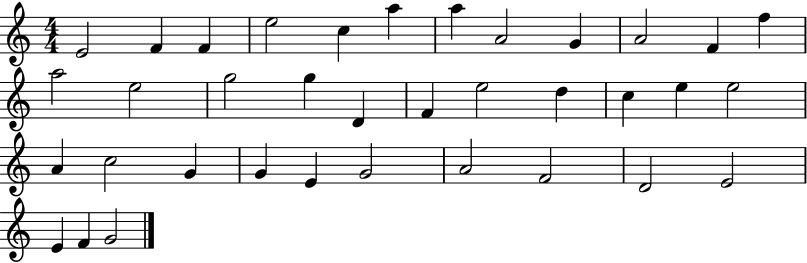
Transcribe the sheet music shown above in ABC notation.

X:1
T:
M:4/4
L:1/8
K:C
E4 F2 F2 | e4 c2 a2 | a2 A4 G2 | A4 F2 f2 |
a4 e4 | g4 g2 D2 | F2 e4 d2 | c2 e2 e4 |
A2 c4 G2 | G2 E2 G4 | A4 F4 | D4 E4 |
E2 F2 G4 |]